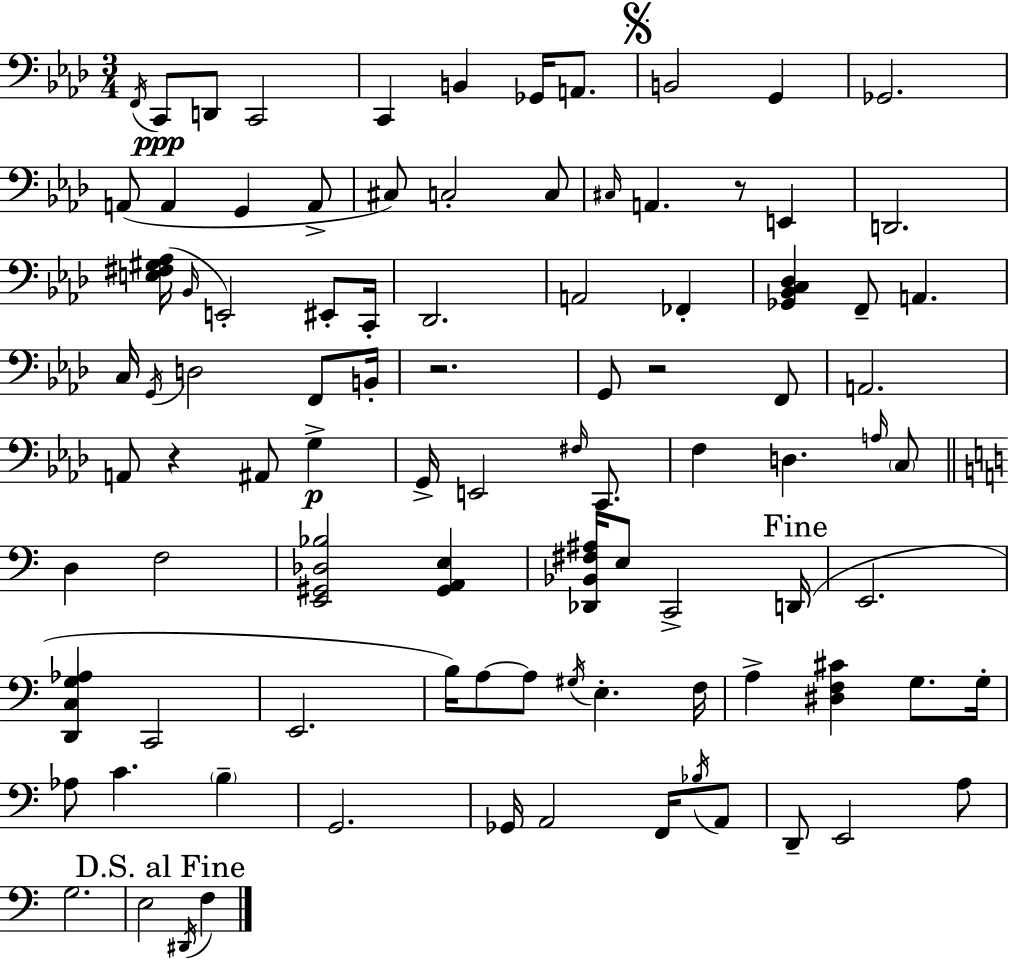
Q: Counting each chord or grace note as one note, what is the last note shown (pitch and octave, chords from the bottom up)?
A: F3